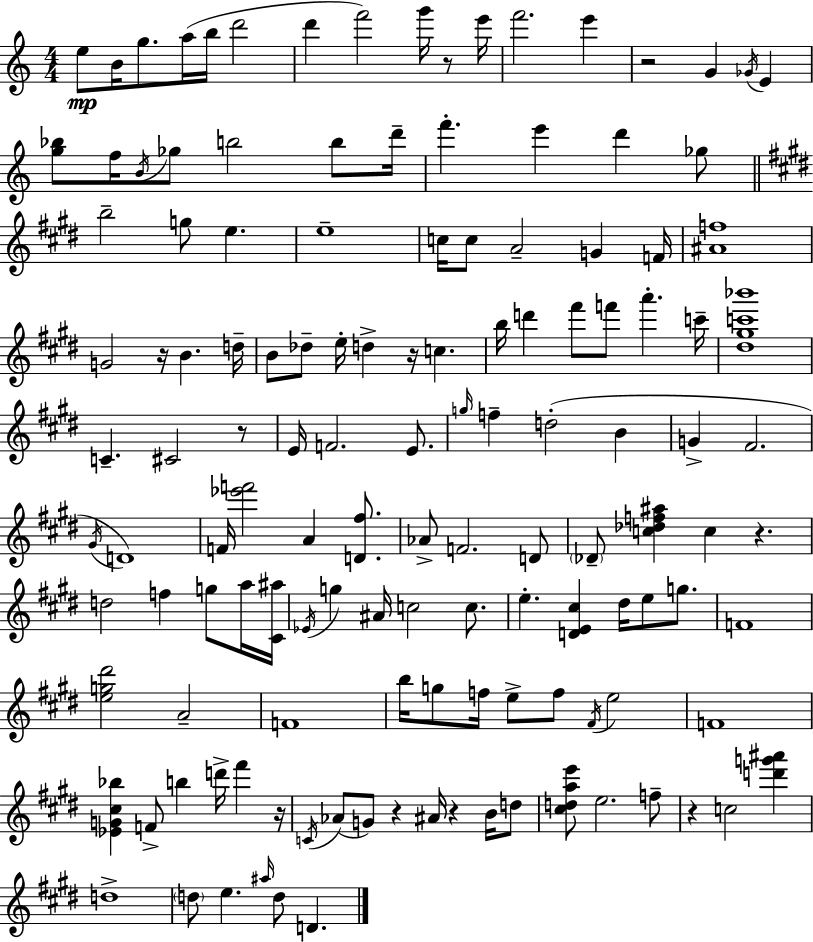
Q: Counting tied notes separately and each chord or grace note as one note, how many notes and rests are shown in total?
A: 133